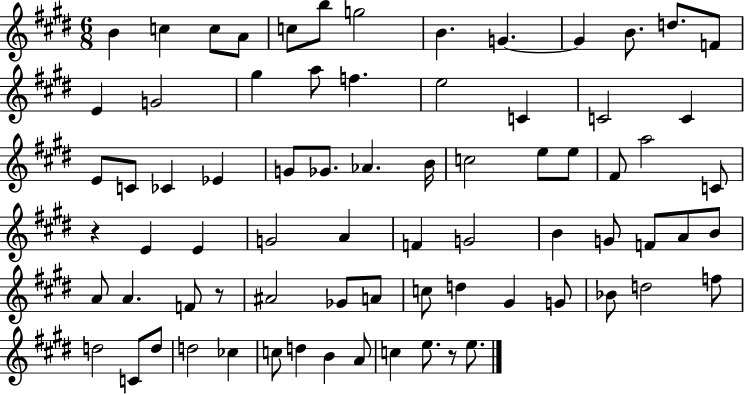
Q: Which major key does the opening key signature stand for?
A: E major